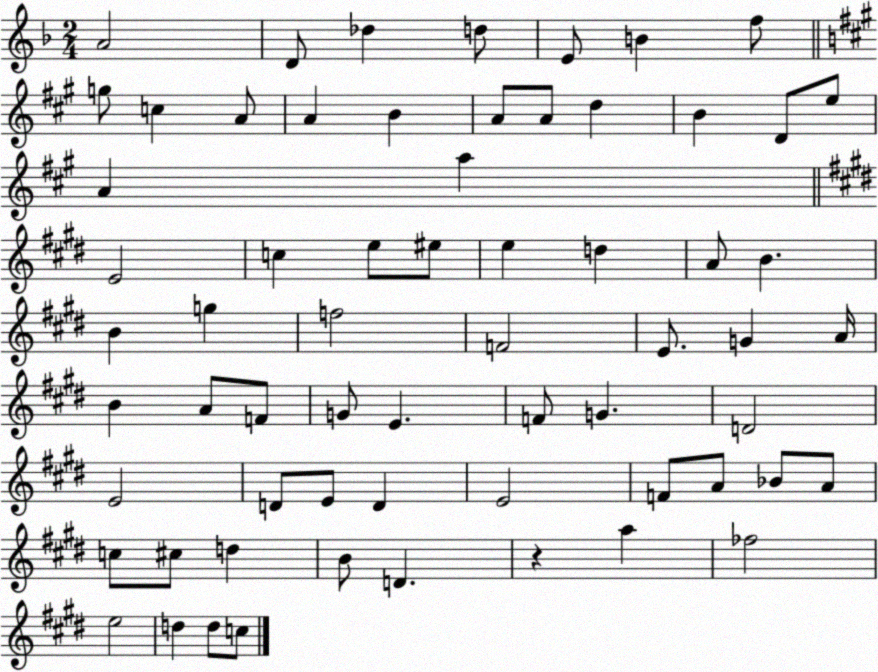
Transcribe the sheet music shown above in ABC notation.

X:1
T:
M:2/4
L:1/8
K:F
A4 | D _d2 =d | E =B2 f ||
K:A
=g =c2 A | A2 B2 | A A d2 | B2 D e |
A2 a2 ||
K:E
E4 | =c2 e ^e | e2 =d2 | A B3 |
B2 =g2 | =f4 | =F4 | E3/2 =G2 A/2 |
B2 A =F | =G E3 | =F =G3 | =D4 |
E4 | =D E =D2 | E4 | =F A _B A |
=c ^c =d2 | B =D3 | z2 a2 | _f4 |
e4 | =d2 =d =c |]